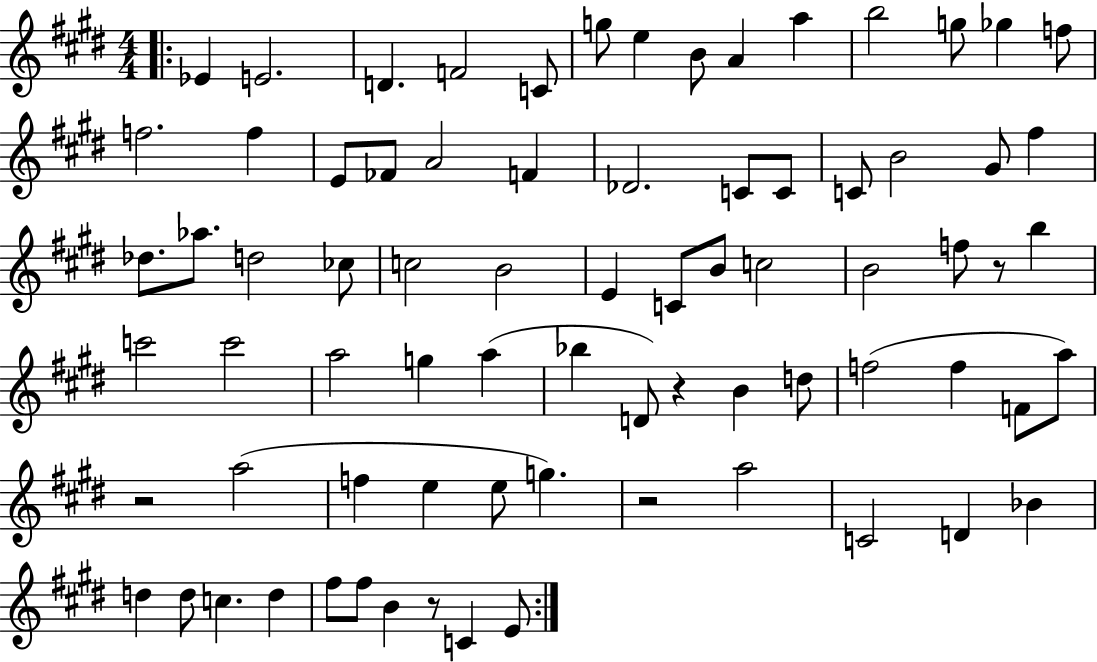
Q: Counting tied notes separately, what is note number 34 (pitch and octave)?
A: E4